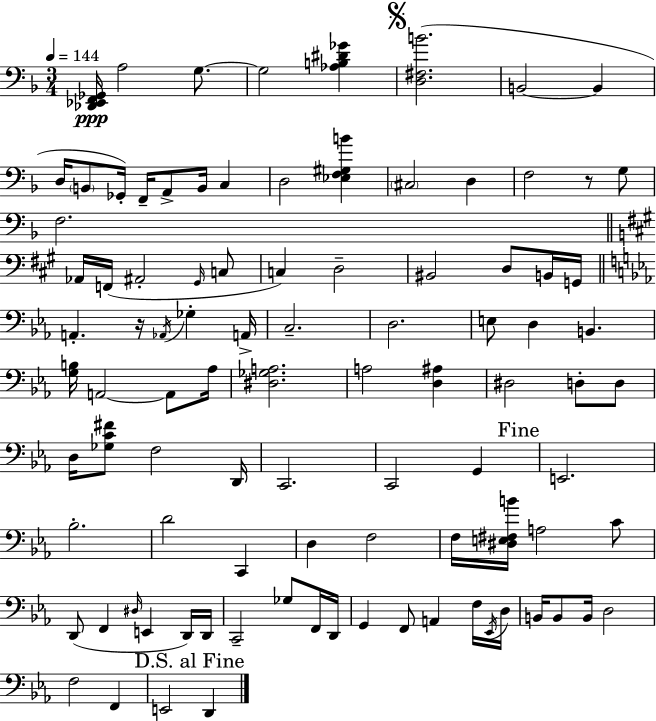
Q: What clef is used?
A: bass